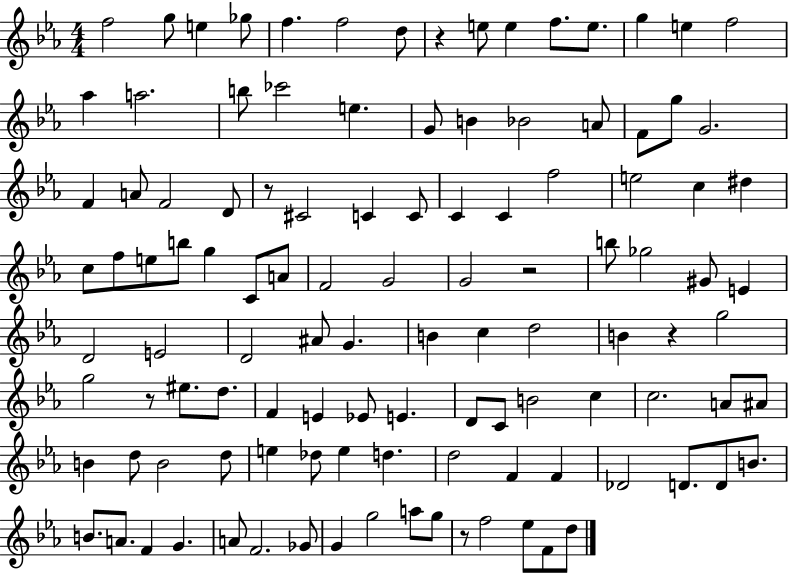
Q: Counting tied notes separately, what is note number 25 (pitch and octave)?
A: G5